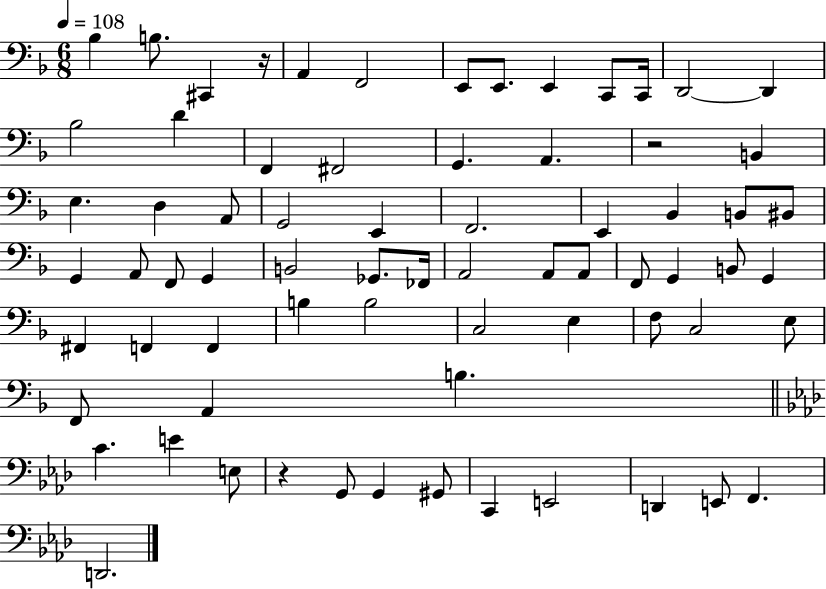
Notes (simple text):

Bb3/q B3/e. C#2/q R/s A2/q F2/h E2/e E2/e. E2/q C2/e C2/s D2/h D2/q Bb3/h D4/q F2/q F#2/h G2/q. A2/q. R/h B2/q E3/q. D3/q A2/e G2/h E2/q F2/h. E2/q Bb2/q B2/e B#2/e G2/q A2/e F2/e G2/q B2/h Gb2/e. Fb2/s A2/h A2/e A2/e F2/e G2/q B2/e G2/q F#2/q F2/q F2/q B3/q B3/h C3/h E3/q F3/e C3/h E3/e F2/e A2/q B3/q. C4/q. E4/q E3/e R/q G2/e G2/q G#2/e C2/q E2/h D2/q E2/e F2/q. D2/h.